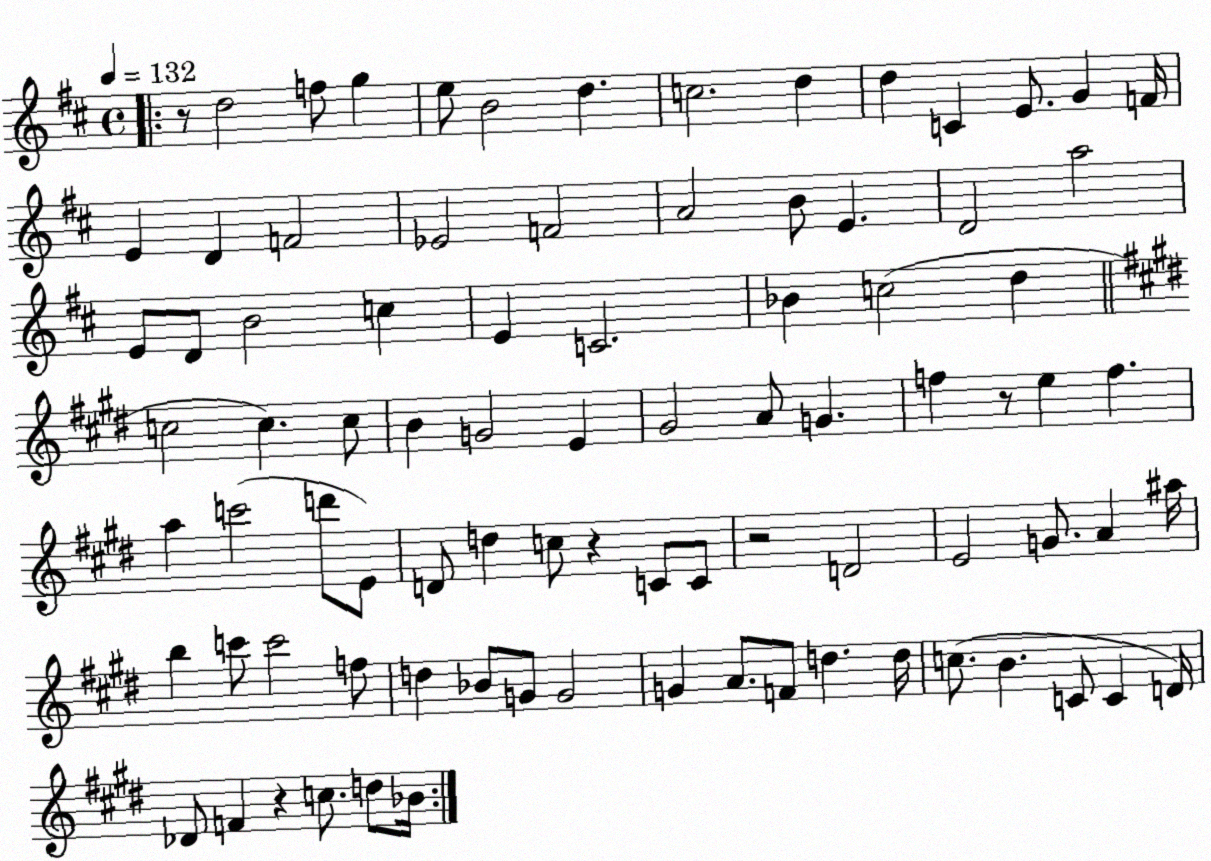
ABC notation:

X:1
T:
M:C
L:1/8
Q:1/4=132
K:D
|: z d4 =f g2 | e B4 d3 | =c6 d2 | d2 =C2 E3/2 G2 =F/2 |
E2 D2 =F4 | _E4 =F4 | A4 B E3 | D4 a4 |
E D B4 =c2 | E2 =C6 | _B2 (=c4 d2 ||
K:E
=c4 =c3) =c | B2 =G4 E2 | G4 A =G3 | =f2 z e2 =f3 |
a2 (=c'4 =d' E) | =D =d2 =c z2 =C =C | z4 =D4 | E4 =G3/2 A2 ^a/2 |
b2 =c' =c'4 =f | =d2 _B =G =G4 | =G2 A3/2 =F =d3 =d/2 | (=c3/2 B3 =C =C2 =D/2) |
_D =F2 z2 =c3/2 =d _B/2 :|